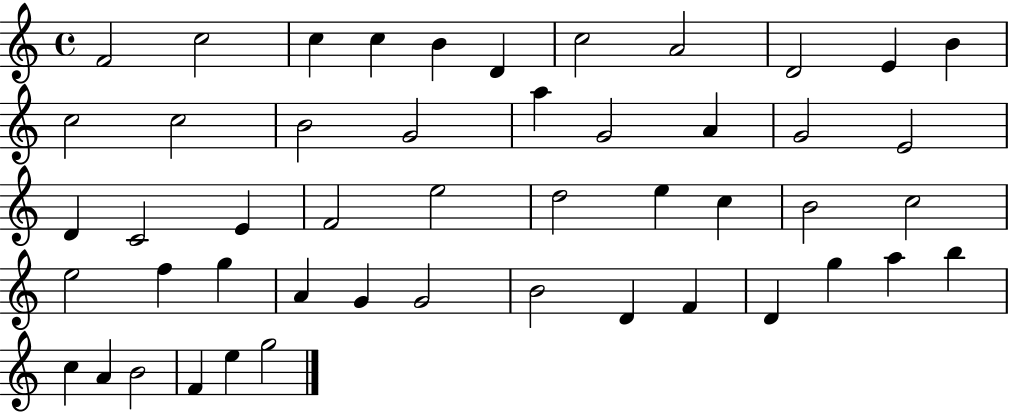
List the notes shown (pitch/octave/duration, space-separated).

F4/h C5/h C5/q C5/q B4/q D4/q C5/h A4/h D4/h E4/q B4/q C5/h C5/h B4/h G4/h A5/q G4/h A4/q G4/h E4/h D4/q C4/h E4/q F4/h E5/h D5/h E5/q C5/q B4/h C5/h E5/h F5/q G5/q A4/q G4/q G4/h B4/h D4/q F4/q D4/q G5/q A5/q B5/q C5/q A4/q B4/h F4/q E5/q G5/h